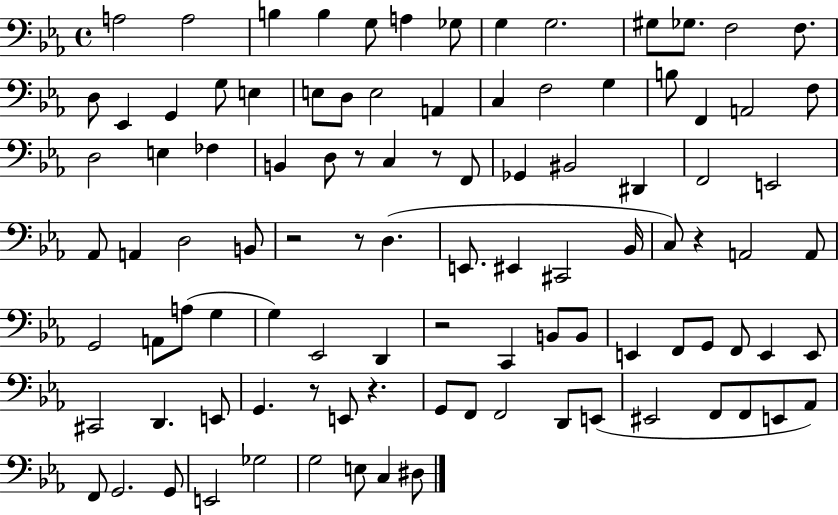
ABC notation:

X:1
T:
M:C
L:1/8
K:Eb clef=bass
=A,4 =A,4 | =B,2 =B,2 G, =A,2 _G, | G,2 G,6 | ^G, _G,3/2 F,4 F,3/2 |
D, E,,2 G,,2 G, =E,2 | =E, D, =E,4 =A,,2 | C,2 F,4 G,2 | =B, F,,2 =A,,4 F, |
D,4 =E,2 _F,2 | =B,,2 D, z C,2 z F,, | _G,,2 ^B,,4 ^D,,2 | F,,4 =E,,4 |
A,, =A,,2 D,4 =B,, | z4 z (D,3 | =E,,3/2 ^E,,2 ^C,,4 B,,/2 | C,) z2 =A,,4 =A,, |
G,,4 =A,, (=A, G,2 | G,2) E,,4 D,,2 | z4 C,,2 =B,, =B,, | =E,,2 F,, G,, F,, =E,,2 =E,, |
^C,,4 D,,3 =E,, | G,,3 z =E,, z3 | G,, F,, F,,4 D,, (=E,, | ^E,,4 F,, F,, =E,, A,,) |
F,, G,,6 G,, | =E,,4 _G,4 | G,4 =E, C,2 ^D, |]